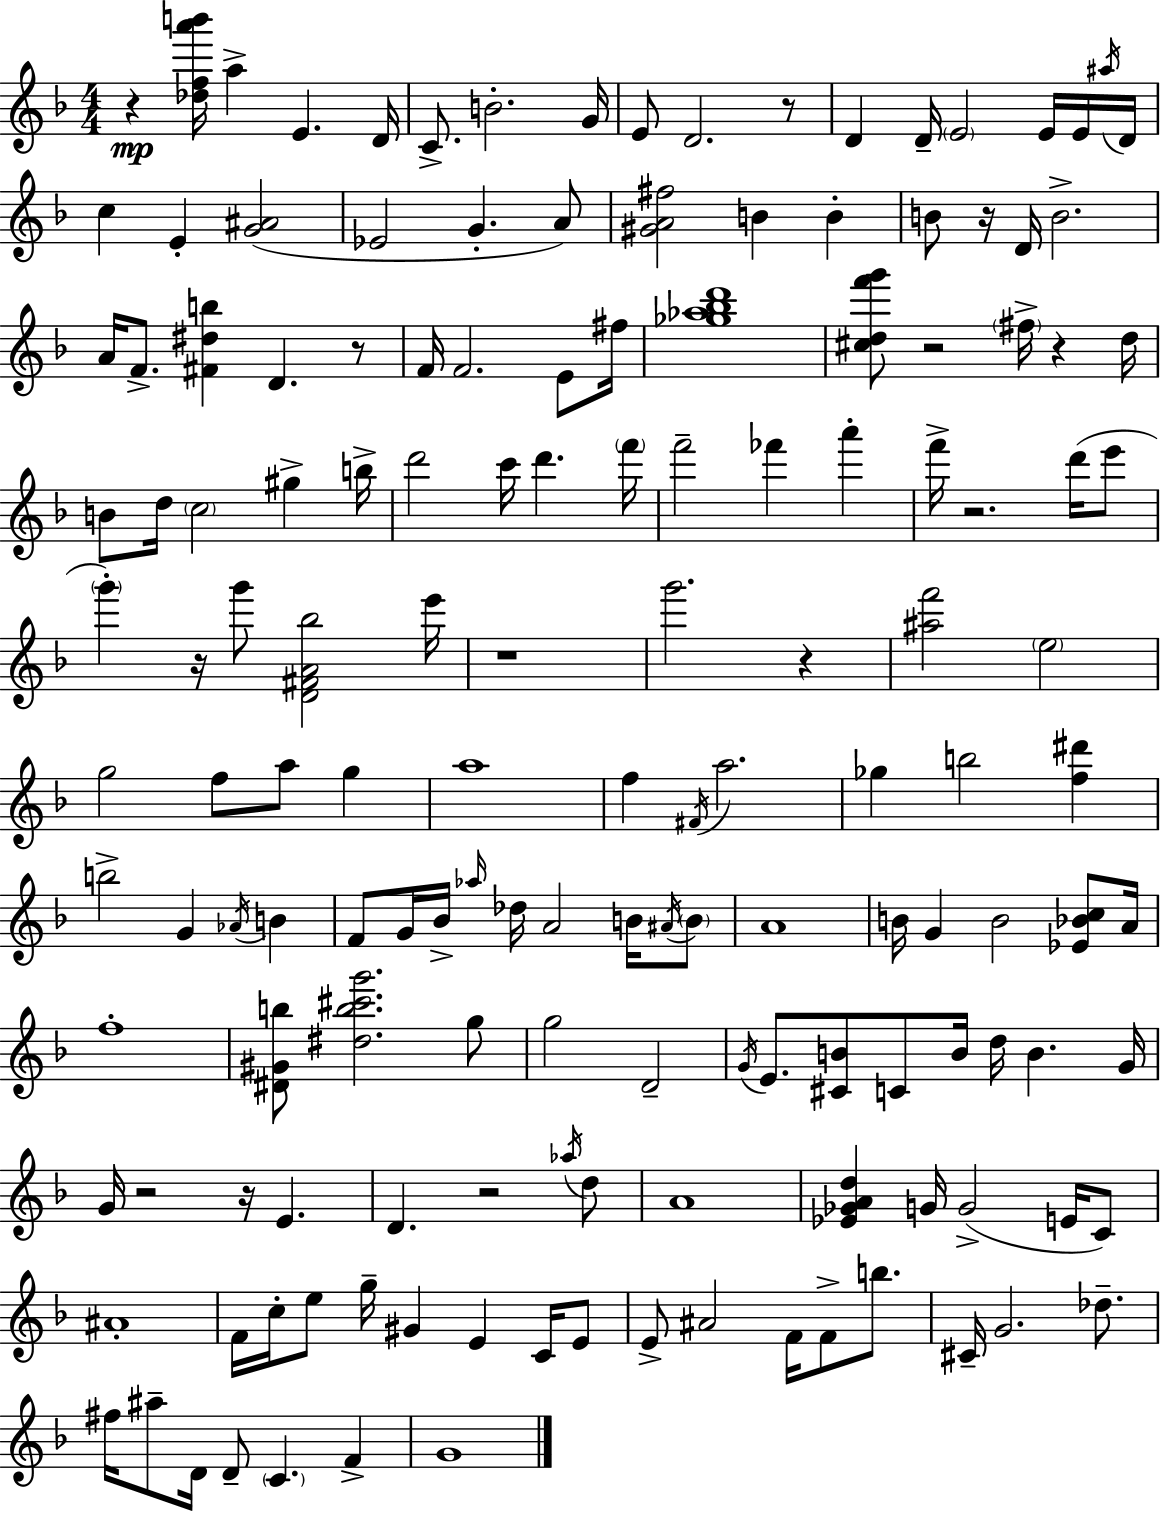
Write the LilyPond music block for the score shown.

{
  \clef treble
  \numericTimeSignature
  \time 4/4
  \key f \major
  r4\mp <des'' f'' a''' b'''>16 a''4-> e'4. d'16 | c'8.-> b'2.-. g'16 | e'8 d'2. r8 | d'4 d'16-- \parenthesize e'2 e'16 e'16 \acciaccatura { ais''16 } d'16 | \break c''4 e'4-. <g' ais'>2( | ees'2 g'4.-. a'8) | <gis' a' fis''>2 b'4 b'4-. | b'8 r16 d'16 b'2.-> | \break a'16 f'8.-> <fis' dis'' b''>4 d'4. r8 | f'16 f'2. e'8 fis''16 | <ges'' aes'' bes'' d'''>1 | <cis'' d'' f''' g'''>8 r2 \parenthesize fis''16-> r4 d''16 | \break b'8 d''16 \parenthesize c''2 gis''4-> b''16-> | d'''2 c'''16 d'''4. \parenthesize f'''16 | f'''2-- fes'''4 a'''4-. | f'''16-> r2. d'''16( e'''8 | \break \parenthesize g'''4-.) r16 g'''8 <d' fis' a' bes''>2 e'''16 | r1 | g'''2. r4 | <ais'' f'''>2 \parenthesize e''2 | \break g''2 f''8 a''8 g''4 | a''1 | f''4 \acciaccatura { fis'16 } a''2. | ges''4 b''2 <f'' dis'''>4 | \break b''2-> g'4 \acciaccatura { aes'16 } b'4 | f'8 g'16 bes'16-> \grace { aes''16 } des''16 a'2 b'16 \acciaccatura { ais'16 } \parenthesize b'8 | a'1 | b'16 g'4 b'2 <ees' bes' c''>8 a'16 | \break f''1-. | <dis' gis' b''>8 <dis'' b'' cis''' g'''>2. g''8 | g''2 d'2-- | \acciaccatura { g'16 } e'8. <cis' b'>8 c'8 b'16 d''16 b'4. g'16 | \break g'16 r2 r16 e'4. | d'4. r2 \acciaccatura { aes''16 } d''8 | a'1 | <ees' ges' a' d''>4 g'16 g'2->( e'16 c'8) | \break ais'1-. | f'16 c''16-. e''8 g''16-- gis'4 e'4 c'16 e'8 | e'8-> ais'2 f'16 f'8-> b''8. | cis'16-- g'2. des''8.-- | \break fis''16 ais''8-- d'16 d'8-- \parenthesize c'4. f'4-> | g'1 | \bar "|."
}